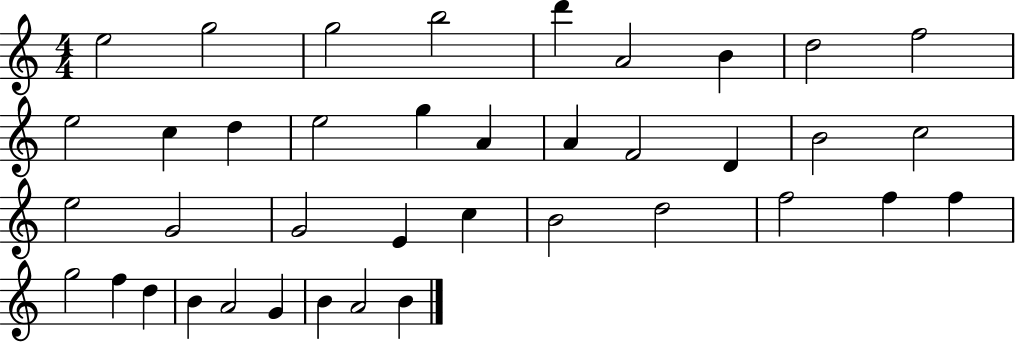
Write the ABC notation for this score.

X:1
T:
M:4/4
L:1/8
K:C
e4 g4 | g4 b4 | d'2 A4 B2 | d4 f4 |
e4 c2 d2 | e4 g2 A2 | A2 F4 D2 | B4 c4 |
e4 G4 | G4 E2 c2 | B4 d4 | f4 f2 f2 |
g4 f2 d2 | B2 A4 G2 | B2 A4 B2 |]